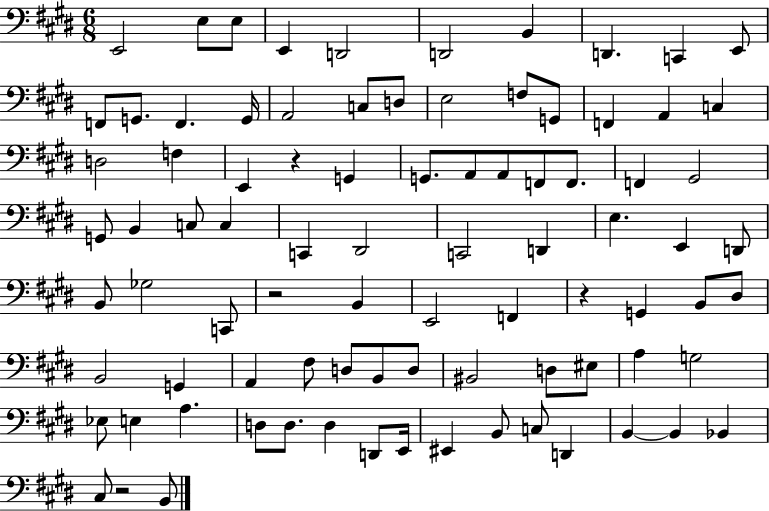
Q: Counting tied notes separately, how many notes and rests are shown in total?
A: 87